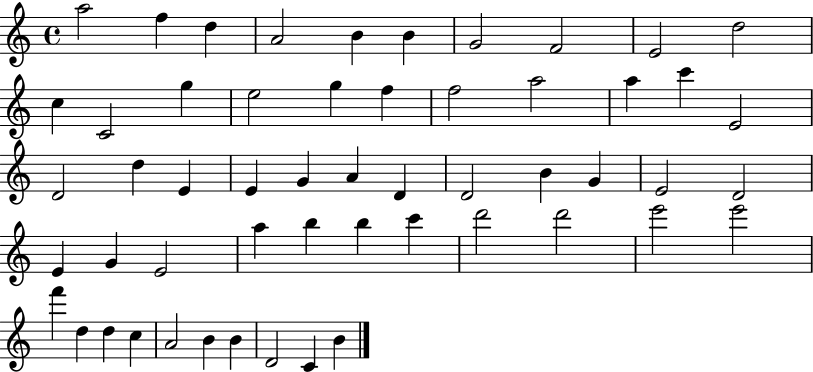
X:1
T:
M:C
L:1/8
K:C
a4 f2 d2 | A4 B2 B2 | G4 F4 | E4 d4 |
c2 C4 g2 | e4 g2 f2 | f4 a4 | a2 c'2 E4 |
D4 d2 E2 | E2 G2 A2 D2 | D4 B2 G2 | E4 D4 |
E2 G2 E4 | a2 b2 b2 c'2 | d'4 d'4 | e'4 e'4 |
f'2 d2 d2 c2 | A4 B2 B2 | D4 C2 B2 |]